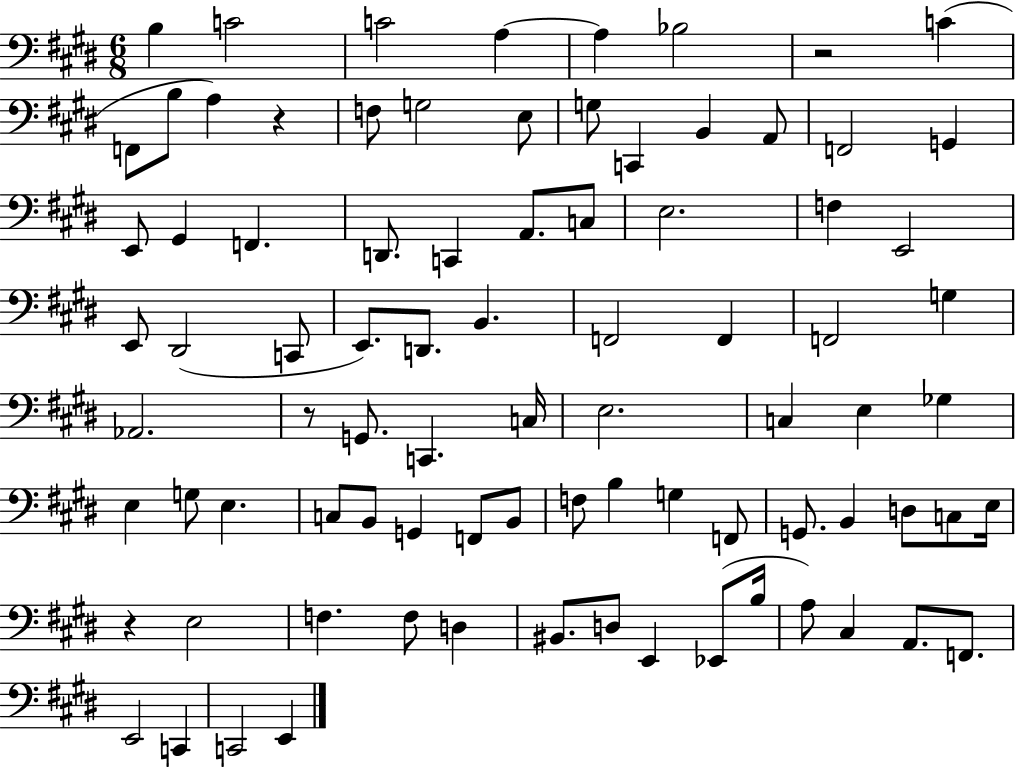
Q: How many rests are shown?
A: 4